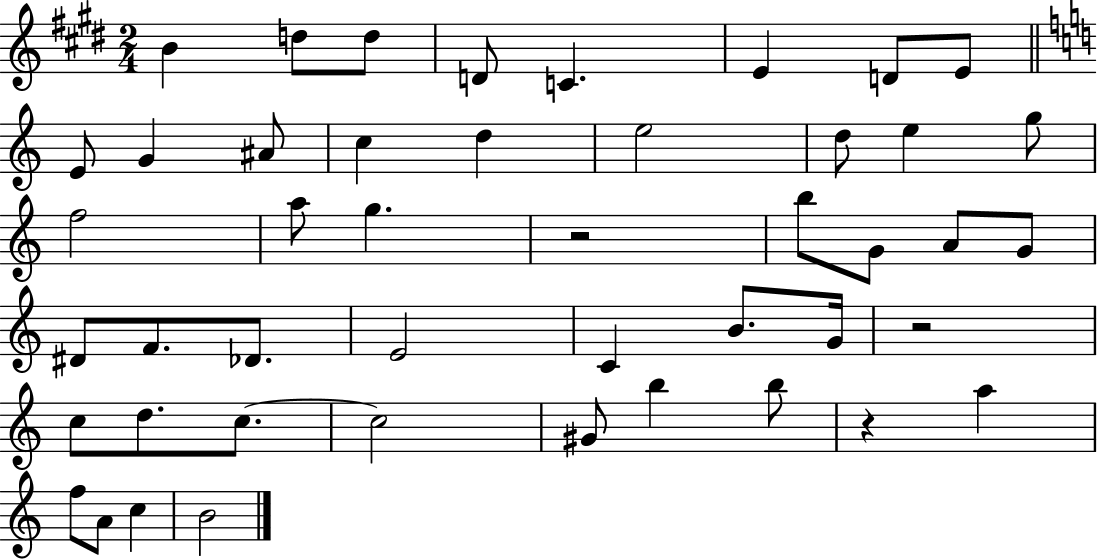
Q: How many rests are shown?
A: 3